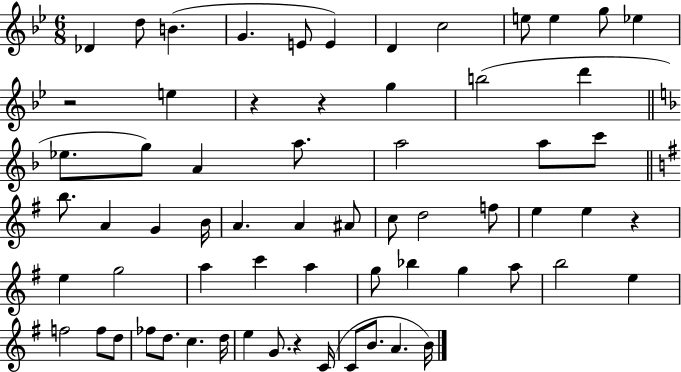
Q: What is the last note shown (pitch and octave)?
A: B4